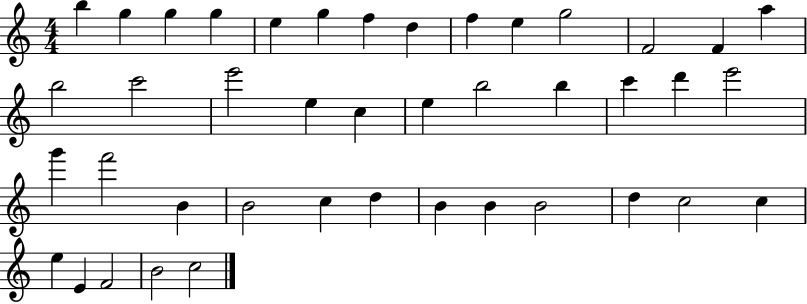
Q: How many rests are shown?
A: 0